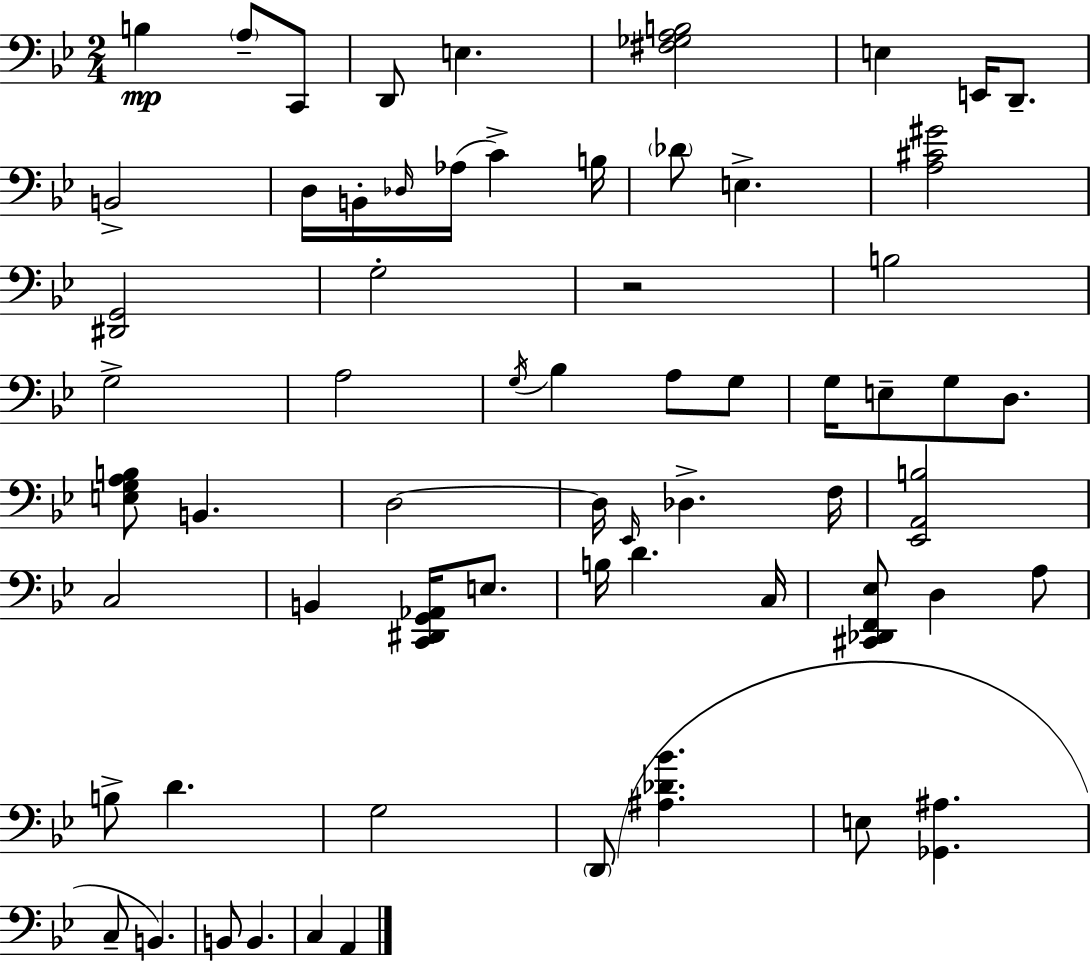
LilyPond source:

{
  \clef bass
  \numericTimeSignature
  \time 2/4
  \key g \minor
  b4\mp \parenthesize a8-- c,8 | d,8 e4. | <fis ges a b>2 | e4 e,16 d,8.-- | \break b,2-> | d16 b,16-. \grace { des16 }( aes16 c'4->) b16 | \parenthesize des'8 e4.-> | <a cis' gis'>2 | \break <dis, g,>2 | g2-. | r2 | b2 | \break g2-> | a2 | \acciaccatura { g16 } bes4 a8 g8 | g16 e8-- g8 d8. | \break <e g a b>8 b,4. | d2~ | d16 \grace { ees,16 } des4.-> f16 | <ees, a, b>2 | \break c2 | b,4 <c, dis, g, aes,>16 e8. | b16 d'4. c16 | <cis, des, f, ees>8 d4 a8 | \break b8-> d'4. | g2 | \parenthesize d,8( <ais des' bes'>4. | e8 <ges, ais>4. | \break c8-- b,4.) | b,8 b,4. | c4 a,4 | \bar "|."
}